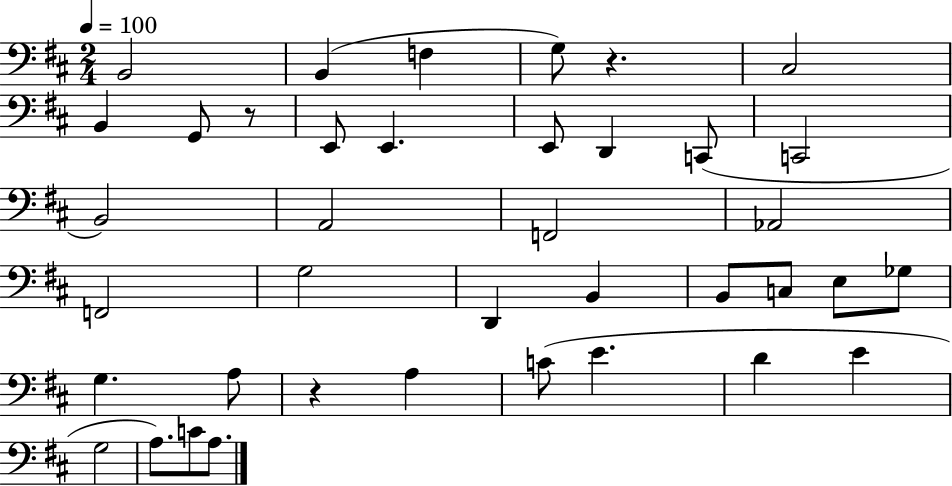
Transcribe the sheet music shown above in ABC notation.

X:1
T:
M:2/4
L:1/8
Q:1/4=100
K:D clef=bass
B,,4 | (B,,2 =F,2 | G,) z3 | C,4 |
B,,2 G,, z | E,, E,,3 | E,, D,,2 (=C,, | =C,,4 |
B,,4) | A,,4 | =F,,4 | _A,,4 |
=F,,4 | G,4 | D,,2 B,,2 | B,, =C, E, _G, |
G,3 A, | z2 A,2 | (=C E3 | D2 E2 |
G,4 | A,3/2) =C A,3/2 |]